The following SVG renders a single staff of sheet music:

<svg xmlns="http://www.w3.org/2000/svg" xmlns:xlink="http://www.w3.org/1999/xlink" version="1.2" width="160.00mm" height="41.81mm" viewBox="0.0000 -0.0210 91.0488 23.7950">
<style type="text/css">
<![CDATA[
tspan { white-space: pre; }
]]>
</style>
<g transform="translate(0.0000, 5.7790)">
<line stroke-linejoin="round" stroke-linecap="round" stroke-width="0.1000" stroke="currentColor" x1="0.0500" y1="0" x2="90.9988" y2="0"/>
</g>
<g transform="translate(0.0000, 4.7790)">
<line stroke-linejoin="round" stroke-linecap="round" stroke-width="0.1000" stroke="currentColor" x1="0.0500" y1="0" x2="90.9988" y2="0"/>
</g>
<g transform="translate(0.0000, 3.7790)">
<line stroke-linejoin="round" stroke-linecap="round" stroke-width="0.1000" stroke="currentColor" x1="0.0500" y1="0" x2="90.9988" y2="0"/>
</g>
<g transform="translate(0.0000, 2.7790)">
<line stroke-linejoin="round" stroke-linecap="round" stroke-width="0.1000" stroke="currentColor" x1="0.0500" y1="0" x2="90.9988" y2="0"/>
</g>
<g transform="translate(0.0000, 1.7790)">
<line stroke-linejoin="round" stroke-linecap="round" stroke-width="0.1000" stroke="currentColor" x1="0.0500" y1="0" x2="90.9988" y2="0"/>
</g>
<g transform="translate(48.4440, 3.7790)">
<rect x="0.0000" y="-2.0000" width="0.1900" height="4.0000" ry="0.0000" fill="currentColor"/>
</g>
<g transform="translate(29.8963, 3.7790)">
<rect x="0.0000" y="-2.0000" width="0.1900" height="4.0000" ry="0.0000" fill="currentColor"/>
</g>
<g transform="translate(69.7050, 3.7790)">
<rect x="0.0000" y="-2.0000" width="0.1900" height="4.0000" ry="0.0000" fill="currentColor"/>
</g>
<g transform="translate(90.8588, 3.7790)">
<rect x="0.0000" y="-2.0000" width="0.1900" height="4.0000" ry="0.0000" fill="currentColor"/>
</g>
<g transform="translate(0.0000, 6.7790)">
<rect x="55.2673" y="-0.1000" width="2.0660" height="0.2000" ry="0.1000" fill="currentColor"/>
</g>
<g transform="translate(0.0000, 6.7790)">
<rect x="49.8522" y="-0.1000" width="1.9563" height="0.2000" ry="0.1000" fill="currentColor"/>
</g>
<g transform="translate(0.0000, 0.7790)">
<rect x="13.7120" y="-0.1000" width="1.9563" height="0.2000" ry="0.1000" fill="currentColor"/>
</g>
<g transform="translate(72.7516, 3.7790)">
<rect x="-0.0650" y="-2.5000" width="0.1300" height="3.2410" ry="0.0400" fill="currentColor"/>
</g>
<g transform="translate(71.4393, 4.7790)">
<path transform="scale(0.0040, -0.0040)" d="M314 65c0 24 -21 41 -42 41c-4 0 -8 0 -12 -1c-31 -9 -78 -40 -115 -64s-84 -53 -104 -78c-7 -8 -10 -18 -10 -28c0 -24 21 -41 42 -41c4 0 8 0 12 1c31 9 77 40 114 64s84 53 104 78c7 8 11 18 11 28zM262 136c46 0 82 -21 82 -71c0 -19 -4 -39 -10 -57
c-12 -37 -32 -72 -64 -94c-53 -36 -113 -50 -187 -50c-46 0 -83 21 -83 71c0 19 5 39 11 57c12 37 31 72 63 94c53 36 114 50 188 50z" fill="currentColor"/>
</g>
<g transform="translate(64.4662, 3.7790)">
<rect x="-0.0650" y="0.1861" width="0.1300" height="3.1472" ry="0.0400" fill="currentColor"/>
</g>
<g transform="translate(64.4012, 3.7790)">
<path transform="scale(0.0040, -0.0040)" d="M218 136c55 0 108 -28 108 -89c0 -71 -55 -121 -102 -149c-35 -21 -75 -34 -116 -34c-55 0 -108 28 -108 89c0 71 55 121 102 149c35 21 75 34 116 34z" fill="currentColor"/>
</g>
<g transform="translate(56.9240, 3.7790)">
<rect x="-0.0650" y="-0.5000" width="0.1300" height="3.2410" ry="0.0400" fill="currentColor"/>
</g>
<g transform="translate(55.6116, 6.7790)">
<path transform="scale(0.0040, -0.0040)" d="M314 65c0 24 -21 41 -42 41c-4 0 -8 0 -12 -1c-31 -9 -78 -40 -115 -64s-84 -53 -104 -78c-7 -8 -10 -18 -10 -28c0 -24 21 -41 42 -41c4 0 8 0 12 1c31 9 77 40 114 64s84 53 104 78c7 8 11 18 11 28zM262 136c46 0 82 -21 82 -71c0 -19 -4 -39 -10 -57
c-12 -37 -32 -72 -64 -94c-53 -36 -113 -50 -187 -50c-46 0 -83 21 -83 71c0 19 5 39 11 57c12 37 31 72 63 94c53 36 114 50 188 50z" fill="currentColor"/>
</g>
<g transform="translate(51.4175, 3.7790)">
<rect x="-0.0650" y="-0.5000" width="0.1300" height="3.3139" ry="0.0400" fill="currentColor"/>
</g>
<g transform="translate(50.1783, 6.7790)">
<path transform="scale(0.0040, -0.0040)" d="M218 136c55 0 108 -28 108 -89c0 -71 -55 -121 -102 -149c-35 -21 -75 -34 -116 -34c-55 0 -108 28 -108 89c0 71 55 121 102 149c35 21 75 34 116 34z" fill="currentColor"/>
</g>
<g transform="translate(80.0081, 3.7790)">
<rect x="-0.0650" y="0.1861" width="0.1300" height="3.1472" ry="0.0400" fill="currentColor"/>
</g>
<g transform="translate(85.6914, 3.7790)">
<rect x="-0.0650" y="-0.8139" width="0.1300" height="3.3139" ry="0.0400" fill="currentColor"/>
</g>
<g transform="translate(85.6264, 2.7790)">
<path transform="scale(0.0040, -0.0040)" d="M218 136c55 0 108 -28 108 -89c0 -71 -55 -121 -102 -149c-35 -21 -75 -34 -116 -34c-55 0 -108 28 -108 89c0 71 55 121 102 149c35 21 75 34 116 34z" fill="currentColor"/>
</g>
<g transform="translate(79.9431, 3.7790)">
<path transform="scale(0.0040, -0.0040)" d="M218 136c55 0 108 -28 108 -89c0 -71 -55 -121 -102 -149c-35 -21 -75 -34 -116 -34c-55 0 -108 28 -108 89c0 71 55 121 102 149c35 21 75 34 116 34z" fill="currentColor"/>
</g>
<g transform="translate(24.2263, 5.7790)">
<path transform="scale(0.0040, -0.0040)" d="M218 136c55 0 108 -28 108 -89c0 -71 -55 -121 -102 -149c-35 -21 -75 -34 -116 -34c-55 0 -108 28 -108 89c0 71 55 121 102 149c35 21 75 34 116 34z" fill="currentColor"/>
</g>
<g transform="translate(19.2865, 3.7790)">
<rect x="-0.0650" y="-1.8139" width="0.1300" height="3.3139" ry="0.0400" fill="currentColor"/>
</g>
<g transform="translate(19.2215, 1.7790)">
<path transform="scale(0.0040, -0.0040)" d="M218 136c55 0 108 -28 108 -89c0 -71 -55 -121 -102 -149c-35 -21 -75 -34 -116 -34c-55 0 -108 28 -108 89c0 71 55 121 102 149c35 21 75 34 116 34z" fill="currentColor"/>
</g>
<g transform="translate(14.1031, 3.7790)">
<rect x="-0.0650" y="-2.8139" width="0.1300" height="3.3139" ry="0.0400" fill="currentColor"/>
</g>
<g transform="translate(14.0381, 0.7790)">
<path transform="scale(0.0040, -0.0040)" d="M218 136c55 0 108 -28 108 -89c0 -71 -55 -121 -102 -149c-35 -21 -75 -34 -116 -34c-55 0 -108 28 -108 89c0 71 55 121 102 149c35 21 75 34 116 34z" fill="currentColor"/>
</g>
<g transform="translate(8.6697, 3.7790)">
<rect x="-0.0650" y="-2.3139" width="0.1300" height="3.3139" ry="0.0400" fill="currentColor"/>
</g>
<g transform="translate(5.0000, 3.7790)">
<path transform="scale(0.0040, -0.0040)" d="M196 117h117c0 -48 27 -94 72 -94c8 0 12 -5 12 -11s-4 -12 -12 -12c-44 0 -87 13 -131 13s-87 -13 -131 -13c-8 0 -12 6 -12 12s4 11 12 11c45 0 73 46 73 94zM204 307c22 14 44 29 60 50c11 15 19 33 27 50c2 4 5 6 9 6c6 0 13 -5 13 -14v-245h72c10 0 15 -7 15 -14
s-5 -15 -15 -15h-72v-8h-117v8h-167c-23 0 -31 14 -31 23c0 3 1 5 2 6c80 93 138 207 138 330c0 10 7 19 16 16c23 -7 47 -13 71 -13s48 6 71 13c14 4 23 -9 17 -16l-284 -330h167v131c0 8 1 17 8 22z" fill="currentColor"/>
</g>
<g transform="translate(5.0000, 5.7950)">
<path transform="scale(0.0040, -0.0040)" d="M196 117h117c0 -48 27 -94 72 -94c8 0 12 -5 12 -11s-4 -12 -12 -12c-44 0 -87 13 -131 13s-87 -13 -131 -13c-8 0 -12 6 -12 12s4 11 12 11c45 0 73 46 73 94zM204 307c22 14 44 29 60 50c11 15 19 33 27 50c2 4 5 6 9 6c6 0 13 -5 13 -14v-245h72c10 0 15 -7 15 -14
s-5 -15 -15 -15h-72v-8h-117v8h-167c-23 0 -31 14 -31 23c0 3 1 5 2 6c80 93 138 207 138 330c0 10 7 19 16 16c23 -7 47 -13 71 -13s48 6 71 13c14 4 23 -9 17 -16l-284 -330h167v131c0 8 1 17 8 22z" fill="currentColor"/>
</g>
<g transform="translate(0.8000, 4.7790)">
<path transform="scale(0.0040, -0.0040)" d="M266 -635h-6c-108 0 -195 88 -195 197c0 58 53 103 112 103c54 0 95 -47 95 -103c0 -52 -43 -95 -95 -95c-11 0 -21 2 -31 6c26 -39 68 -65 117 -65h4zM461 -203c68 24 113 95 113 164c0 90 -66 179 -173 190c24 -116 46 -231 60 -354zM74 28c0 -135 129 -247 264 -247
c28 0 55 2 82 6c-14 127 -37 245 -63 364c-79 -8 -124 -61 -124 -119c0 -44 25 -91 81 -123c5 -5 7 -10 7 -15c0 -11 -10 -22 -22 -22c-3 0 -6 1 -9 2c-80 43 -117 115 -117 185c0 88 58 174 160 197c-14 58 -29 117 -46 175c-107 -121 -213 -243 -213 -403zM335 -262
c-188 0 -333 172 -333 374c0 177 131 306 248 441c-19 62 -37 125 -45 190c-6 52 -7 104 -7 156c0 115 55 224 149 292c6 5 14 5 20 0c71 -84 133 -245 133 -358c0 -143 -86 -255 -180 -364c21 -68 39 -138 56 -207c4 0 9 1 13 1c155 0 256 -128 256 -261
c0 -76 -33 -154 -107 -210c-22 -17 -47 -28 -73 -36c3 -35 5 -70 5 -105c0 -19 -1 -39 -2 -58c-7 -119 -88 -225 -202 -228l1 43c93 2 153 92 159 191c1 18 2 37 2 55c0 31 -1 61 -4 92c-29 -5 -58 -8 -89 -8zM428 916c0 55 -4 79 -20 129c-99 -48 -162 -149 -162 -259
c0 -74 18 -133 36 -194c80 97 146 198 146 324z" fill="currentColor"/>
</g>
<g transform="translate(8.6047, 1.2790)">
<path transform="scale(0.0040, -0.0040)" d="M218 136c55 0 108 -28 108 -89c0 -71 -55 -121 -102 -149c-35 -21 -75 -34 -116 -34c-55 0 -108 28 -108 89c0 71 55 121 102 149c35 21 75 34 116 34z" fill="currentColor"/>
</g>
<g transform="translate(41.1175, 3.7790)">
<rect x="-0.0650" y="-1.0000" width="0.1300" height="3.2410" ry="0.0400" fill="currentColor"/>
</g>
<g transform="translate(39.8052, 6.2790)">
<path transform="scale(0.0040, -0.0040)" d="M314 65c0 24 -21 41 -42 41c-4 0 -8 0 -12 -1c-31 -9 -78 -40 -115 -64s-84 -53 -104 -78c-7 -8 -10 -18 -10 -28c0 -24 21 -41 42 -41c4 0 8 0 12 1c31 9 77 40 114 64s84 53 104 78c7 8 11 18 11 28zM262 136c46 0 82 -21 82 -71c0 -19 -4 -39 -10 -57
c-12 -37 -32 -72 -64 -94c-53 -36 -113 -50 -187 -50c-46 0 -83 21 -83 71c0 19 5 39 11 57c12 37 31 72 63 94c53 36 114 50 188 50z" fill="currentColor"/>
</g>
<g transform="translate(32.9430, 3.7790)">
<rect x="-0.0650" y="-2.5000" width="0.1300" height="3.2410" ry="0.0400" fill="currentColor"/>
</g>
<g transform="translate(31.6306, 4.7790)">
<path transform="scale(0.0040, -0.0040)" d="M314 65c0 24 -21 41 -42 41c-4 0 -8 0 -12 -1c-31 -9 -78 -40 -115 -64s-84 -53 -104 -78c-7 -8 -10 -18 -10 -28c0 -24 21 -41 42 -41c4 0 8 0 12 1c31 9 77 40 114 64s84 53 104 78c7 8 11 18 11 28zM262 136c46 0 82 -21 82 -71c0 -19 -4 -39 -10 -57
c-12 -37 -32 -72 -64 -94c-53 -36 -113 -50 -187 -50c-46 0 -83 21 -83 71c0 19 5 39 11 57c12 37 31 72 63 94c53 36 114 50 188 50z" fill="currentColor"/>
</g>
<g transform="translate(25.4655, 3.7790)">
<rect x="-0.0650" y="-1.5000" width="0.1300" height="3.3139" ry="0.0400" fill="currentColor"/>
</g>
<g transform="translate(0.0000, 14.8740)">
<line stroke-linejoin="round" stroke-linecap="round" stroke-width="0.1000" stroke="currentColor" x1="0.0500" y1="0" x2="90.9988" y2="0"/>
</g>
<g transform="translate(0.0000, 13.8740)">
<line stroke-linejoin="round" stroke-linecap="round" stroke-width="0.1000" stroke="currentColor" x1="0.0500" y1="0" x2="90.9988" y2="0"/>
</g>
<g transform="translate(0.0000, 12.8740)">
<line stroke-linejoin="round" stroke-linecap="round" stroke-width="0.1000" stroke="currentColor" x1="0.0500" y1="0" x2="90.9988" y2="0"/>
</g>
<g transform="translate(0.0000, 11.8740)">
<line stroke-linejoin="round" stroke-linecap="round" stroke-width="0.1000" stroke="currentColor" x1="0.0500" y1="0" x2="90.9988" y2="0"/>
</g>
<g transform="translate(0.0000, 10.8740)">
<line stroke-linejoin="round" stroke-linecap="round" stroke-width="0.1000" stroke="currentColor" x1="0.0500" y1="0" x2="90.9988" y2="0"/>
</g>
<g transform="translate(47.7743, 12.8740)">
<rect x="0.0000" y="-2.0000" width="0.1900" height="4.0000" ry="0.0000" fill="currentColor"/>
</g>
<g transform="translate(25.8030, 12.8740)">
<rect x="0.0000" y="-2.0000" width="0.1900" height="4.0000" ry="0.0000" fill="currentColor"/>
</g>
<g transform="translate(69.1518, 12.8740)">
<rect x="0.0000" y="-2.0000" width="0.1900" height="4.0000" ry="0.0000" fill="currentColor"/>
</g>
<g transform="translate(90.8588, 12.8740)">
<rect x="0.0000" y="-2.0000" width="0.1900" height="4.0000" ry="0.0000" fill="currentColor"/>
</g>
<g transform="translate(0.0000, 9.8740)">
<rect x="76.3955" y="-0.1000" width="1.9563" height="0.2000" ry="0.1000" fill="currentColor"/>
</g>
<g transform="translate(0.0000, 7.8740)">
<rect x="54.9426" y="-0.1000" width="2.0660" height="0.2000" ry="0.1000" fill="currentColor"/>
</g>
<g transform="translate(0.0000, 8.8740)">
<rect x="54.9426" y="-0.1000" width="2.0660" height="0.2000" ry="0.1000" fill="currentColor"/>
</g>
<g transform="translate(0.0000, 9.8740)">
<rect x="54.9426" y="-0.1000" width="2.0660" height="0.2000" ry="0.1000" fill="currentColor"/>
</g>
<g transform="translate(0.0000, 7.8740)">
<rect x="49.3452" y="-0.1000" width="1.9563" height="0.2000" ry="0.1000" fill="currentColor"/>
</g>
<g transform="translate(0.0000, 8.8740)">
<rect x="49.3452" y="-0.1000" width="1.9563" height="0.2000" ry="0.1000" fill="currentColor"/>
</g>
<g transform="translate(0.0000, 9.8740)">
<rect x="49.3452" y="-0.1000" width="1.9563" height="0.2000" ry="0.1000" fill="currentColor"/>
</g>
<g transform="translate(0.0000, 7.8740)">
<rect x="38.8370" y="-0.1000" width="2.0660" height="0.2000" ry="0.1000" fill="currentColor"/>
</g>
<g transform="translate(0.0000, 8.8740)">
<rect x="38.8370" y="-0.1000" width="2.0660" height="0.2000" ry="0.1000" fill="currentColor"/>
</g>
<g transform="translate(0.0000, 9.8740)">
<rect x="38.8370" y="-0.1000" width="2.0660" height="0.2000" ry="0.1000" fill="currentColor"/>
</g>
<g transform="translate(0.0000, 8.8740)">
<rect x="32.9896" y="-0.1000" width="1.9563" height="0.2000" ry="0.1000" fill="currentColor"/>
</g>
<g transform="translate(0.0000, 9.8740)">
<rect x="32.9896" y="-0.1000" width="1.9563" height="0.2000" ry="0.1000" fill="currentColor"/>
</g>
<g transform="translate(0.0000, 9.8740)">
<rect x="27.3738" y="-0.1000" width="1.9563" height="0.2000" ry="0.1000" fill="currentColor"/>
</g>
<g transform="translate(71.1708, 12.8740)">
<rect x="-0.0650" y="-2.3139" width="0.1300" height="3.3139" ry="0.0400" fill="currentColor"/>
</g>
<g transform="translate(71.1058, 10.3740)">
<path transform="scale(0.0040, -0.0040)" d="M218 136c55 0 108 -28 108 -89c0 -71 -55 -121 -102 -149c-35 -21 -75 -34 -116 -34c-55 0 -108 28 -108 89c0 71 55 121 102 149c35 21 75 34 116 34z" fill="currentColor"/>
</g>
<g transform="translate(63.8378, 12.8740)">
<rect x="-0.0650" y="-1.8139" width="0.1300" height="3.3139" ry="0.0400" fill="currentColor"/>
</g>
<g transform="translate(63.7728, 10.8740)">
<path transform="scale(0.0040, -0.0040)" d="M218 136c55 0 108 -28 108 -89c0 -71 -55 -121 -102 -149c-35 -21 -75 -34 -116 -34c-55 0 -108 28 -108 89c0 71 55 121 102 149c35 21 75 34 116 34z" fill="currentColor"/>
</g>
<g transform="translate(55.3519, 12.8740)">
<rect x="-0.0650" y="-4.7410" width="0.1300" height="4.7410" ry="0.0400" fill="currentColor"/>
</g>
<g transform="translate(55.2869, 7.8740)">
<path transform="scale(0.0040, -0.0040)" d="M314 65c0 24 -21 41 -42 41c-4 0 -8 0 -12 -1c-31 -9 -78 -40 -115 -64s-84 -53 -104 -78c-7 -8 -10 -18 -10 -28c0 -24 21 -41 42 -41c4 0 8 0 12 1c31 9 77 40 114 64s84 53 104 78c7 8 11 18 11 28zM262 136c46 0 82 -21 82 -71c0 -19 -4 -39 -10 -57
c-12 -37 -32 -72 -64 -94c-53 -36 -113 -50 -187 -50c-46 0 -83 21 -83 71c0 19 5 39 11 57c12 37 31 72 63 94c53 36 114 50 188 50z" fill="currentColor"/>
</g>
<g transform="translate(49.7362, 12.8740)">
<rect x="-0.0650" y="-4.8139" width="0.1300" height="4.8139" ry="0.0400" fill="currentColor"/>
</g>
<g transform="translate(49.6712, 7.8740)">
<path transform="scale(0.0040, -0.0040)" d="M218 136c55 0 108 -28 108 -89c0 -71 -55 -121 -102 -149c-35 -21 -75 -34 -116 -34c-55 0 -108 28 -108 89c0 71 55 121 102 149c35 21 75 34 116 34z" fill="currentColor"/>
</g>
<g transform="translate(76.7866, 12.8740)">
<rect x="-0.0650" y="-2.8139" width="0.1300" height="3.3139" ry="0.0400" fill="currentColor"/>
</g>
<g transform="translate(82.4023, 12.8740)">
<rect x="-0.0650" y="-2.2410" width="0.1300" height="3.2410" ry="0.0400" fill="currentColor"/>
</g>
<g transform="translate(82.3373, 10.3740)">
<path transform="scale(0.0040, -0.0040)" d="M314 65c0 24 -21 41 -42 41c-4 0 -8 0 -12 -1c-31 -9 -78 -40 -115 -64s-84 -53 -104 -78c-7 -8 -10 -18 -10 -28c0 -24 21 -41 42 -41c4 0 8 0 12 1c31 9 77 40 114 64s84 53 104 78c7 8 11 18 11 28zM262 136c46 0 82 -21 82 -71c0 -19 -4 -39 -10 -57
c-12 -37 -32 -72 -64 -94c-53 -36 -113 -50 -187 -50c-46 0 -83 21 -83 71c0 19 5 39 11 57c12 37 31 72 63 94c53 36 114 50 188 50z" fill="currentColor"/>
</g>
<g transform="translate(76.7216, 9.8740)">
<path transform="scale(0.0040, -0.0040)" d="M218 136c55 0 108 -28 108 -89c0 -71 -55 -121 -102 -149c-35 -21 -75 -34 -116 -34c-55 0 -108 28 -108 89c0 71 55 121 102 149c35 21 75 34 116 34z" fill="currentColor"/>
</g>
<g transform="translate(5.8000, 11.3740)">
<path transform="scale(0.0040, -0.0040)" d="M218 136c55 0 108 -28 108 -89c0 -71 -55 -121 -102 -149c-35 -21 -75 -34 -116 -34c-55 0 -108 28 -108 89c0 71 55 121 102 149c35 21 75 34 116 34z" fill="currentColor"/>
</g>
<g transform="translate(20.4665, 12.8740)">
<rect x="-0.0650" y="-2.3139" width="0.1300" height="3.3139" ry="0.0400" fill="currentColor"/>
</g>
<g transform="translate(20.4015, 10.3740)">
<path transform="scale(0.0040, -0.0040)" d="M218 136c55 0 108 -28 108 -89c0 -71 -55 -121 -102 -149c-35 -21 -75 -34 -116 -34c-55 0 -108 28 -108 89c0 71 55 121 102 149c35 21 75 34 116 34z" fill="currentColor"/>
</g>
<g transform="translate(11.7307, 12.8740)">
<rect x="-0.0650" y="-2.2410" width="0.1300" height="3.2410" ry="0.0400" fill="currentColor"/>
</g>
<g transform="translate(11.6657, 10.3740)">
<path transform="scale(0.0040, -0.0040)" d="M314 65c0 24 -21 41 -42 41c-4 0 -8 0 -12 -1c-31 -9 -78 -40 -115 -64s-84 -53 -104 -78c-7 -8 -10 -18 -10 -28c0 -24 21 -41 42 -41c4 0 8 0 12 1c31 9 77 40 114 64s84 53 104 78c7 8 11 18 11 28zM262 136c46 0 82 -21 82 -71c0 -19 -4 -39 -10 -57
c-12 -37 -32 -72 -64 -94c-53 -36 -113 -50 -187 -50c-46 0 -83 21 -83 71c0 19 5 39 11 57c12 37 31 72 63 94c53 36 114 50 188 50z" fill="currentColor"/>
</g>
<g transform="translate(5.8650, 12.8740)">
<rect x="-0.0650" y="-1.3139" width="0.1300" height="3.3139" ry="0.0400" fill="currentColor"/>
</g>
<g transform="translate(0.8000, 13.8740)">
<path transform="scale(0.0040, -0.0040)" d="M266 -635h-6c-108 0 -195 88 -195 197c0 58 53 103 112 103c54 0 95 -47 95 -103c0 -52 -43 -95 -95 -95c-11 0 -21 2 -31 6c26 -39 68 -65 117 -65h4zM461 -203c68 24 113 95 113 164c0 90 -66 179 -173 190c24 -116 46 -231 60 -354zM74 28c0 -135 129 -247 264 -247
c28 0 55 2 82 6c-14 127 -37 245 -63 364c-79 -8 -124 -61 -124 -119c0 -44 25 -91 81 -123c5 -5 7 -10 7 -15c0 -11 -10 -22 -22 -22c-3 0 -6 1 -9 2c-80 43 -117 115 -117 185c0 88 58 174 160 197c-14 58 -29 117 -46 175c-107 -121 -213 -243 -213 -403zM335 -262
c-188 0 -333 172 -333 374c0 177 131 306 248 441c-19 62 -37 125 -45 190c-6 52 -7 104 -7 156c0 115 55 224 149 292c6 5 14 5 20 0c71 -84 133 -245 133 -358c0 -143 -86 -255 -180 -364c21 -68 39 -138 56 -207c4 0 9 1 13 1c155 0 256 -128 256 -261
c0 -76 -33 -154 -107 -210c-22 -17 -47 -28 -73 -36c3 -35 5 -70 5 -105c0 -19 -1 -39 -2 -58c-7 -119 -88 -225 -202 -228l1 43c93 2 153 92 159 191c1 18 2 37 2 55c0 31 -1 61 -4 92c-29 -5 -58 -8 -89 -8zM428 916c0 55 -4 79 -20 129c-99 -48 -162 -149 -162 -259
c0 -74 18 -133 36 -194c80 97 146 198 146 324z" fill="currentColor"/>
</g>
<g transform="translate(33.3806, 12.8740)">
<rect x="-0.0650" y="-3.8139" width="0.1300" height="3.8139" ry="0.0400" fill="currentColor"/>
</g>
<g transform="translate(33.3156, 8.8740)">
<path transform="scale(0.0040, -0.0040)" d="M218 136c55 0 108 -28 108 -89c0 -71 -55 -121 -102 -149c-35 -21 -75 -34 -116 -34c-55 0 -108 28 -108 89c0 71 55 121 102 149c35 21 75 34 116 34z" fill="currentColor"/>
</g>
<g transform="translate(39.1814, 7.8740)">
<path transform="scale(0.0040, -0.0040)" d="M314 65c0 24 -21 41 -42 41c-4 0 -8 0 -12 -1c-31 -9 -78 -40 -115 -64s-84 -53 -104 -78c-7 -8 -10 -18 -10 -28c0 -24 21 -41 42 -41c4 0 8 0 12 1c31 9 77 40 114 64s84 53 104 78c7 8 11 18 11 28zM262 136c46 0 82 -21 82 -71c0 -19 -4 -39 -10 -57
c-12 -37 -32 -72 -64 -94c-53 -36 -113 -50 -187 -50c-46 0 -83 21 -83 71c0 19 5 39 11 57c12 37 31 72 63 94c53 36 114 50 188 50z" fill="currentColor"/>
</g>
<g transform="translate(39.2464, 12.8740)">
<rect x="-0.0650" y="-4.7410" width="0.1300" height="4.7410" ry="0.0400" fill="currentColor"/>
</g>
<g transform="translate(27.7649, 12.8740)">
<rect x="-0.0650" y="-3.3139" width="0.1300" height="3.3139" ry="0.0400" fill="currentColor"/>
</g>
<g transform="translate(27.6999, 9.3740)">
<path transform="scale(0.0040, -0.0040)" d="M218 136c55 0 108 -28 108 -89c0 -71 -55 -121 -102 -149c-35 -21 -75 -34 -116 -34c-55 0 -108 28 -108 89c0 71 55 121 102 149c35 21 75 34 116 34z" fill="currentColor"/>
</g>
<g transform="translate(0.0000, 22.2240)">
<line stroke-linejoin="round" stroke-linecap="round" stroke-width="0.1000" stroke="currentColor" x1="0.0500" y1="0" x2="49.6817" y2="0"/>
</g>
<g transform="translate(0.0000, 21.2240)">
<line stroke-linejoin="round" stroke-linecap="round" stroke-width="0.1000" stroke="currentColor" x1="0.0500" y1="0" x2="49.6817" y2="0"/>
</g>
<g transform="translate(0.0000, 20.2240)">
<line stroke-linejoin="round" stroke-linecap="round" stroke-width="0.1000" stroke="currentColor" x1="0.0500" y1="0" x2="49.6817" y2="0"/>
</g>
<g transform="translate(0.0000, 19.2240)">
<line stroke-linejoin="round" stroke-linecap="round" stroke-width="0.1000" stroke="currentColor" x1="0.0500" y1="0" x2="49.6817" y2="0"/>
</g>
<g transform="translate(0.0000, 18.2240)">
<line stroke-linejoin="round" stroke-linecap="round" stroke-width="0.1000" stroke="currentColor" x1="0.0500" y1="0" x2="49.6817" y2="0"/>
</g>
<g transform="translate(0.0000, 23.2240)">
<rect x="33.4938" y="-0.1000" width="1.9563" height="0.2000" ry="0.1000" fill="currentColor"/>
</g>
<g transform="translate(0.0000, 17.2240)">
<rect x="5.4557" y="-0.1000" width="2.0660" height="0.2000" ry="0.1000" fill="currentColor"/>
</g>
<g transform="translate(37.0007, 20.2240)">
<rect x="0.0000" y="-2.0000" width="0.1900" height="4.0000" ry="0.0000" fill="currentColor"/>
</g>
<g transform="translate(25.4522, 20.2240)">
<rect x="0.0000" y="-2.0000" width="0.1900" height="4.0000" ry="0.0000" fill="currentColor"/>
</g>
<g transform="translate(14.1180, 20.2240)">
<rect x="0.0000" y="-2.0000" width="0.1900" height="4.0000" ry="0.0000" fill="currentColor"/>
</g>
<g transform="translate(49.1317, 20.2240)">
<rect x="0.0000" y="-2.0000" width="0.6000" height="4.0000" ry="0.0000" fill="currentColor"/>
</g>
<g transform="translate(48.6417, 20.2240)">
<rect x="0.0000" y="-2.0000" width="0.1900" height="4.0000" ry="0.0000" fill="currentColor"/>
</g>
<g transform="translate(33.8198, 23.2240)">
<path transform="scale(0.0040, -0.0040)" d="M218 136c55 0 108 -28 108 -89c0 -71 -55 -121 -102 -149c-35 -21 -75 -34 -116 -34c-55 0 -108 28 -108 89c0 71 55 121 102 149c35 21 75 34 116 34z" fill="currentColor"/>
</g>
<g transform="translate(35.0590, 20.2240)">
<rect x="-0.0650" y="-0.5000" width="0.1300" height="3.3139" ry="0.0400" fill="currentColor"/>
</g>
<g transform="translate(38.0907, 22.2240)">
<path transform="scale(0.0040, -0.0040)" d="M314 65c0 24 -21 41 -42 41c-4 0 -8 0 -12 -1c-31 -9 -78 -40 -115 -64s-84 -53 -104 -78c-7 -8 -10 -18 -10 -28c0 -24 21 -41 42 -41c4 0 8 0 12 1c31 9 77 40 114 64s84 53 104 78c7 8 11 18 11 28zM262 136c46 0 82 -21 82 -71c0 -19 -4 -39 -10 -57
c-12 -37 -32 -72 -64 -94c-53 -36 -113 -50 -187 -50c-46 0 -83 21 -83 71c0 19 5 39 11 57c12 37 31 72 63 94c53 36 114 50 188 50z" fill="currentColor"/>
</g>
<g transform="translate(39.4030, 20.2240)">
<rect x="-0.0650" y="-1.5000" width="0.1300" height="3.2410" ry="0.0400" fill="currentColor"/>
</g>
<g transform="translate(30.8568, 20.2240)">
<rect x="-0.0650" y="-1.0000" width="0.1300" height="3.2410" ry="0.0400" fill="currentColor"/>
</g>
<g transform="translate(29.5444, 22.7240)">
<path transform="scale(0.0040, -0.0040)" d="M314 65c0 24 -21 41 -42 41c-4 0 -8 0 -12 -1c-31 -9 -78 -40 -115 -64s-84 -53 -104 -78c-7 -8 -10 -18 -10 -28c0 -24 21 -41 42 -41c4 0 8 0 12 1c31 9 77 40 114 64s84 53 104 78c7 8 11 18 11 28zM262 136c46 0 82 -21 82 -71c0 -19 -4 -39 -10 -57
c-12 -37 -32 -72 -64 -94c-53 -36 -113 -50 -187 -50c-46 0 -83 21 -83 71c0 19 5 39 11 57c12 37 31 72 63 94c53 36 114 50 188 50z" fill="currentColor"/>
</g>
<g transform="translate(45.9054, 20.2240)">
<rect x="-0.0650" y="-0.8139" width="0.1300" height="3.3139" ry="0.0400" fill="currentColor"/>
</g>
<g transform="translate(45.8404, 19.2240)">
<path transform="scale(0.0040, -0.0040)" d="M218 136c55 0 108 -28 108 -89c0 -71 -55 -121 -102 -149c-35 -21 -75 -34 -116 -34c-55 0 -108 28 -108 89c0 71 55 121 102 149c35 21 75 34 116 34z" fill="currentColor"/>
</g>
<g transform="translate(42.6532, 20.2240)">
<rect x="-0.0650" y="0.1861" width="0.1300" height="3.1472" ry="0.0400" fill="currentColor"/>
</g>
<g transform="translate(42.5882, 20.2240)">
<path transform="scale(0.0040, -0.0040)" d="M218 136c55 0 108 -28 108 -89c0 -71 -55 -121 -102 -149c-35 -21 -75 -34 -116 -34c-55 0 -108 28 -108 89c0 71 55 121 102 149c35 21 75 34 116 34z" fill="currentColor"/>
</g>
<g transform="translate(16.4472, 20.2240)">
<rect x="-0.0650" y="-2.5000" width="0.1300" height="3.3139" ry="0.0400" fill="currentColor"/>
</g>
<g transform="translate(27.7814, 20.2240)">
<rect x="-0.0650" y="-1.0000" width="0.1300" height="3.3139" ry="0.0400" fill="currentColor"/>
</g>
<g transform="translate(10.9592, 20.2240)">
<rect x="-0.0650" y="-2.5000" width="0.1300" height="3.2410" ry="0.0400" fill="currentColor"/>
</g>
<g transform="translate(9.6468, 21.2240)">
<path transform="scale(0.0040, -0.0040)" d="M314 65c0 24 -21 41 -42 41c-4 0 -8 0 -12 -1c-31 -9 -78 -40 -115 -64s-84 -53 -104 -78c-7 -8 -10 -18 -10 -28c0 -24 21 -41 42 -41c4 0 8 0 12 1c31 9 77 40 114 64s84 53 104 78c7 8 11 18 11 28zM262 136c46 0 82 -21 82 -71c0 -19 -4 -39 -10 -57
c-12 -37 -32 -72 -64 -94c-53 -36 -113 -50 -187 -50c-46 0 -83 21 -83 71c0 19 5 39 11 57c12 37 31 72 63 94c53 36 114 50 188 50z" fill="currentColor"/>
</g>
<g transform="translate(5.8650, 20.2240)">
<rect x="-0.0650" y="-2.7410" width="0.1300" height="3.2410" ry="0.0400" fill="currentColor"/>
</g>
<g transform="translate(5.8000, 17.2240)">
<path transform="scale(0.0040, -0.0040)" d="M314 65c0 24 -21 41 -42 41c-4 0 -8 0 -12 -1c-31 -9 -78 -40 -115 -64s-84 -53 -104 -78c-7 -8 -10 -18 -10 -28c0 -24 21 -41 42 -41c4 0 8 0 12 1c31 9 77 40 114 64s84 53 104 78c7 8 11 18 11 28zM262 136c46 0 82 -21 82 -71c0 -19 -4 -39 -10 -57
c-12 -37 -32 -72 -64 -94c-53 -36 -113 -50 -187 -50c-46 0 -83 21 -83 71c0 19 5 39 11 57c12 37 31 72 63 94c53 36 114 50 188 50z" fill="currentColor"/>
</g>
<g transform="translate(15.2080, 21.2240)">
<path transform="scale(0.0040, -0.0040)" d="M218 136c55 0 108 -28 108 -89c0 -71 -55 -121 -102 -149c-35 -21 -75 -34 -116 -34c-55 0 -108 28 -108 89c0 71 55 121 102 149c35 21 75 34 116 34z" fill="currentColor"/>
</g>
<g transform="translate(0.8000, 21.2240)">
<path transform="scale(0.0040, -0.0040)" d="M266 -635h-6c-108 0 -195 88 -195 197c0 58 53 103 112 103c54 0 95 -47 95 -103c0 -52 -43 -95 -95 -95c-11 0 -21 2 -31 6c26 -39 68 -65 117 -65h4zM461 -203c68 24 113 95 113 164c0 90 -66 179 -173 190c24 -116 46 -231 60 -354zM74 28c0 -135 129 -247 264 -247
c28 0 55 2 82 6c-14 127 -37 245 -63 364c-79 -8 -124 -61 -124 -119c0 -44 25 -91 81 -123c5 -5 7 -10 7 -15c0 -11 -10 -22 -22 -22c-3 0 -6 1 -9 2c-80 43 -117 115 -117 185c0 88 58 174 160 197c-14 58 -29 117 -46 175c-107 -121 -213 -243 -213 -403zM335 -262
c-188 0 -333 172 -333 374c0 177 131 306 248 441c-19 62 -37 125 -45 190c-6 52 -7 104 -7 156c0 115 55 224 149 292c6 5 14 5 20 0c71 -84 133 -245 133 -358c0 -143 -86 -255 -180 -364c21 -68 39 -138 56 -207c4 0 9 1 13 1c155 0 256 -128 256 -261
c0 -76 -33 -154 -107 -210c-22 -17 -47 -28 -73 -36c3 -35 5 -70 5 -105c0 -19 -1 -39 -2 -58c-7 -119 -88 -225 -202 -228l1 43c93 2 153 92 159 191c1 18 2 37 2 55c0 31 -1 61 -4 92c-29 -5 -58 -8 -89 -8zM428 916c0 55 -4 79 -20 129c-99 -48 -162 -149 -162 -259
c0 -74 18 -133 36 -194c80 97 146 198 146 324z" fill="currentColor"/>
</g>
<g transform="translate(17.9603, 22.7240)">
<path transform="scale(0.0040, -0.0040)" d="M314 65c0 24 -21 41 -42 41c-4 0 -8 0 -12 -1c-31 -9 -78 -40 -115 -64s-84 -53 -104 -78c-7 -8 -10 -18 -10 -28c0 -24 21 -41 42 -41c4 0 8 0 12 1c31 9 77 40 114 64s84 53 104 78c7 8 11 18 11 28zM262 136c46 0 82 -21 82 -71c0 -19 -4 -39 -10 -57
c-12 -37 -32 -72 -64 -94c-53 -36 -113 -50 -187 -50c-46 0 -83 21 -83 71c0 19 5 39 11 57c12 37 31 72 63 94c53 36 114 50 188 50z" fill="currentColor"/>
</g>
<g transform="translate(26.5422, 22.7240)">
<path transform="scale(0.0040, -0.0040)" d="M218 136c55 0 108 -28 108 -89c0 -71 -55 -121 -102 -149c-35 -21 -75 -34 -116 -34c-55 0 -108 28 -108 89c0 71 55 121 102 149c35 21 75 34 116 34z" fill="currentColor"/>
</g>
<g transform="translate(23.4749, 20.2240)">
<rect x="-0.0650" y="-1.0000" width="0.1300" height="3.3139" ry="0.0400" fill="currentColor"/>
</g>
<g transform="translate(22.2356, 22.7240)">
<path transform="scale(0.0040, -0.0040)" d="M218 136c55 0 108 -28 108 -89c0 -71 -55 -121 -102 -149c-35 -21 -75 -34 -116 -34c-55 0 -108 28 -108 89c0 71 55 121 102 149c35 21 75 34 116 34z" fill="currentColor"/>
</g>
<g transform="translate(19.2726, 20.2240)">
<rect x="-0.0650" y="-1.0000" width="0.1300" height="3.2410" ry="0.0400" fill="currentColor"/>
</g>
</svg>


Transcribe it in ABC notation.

X:1
T:
M:4/4
L:1/8
K:C
g2 a2 f2 E2 | G4 D4 | C2 C4 B2 | G4 B2 d2 |
e2 g4 g2 | b2 c'2 e'4 | e'2 e'4 f2 | g2 a2 g4 |
a4 G4 | G2 D4 D2 | D2 D4 C2 | E4 B2 d2 |]